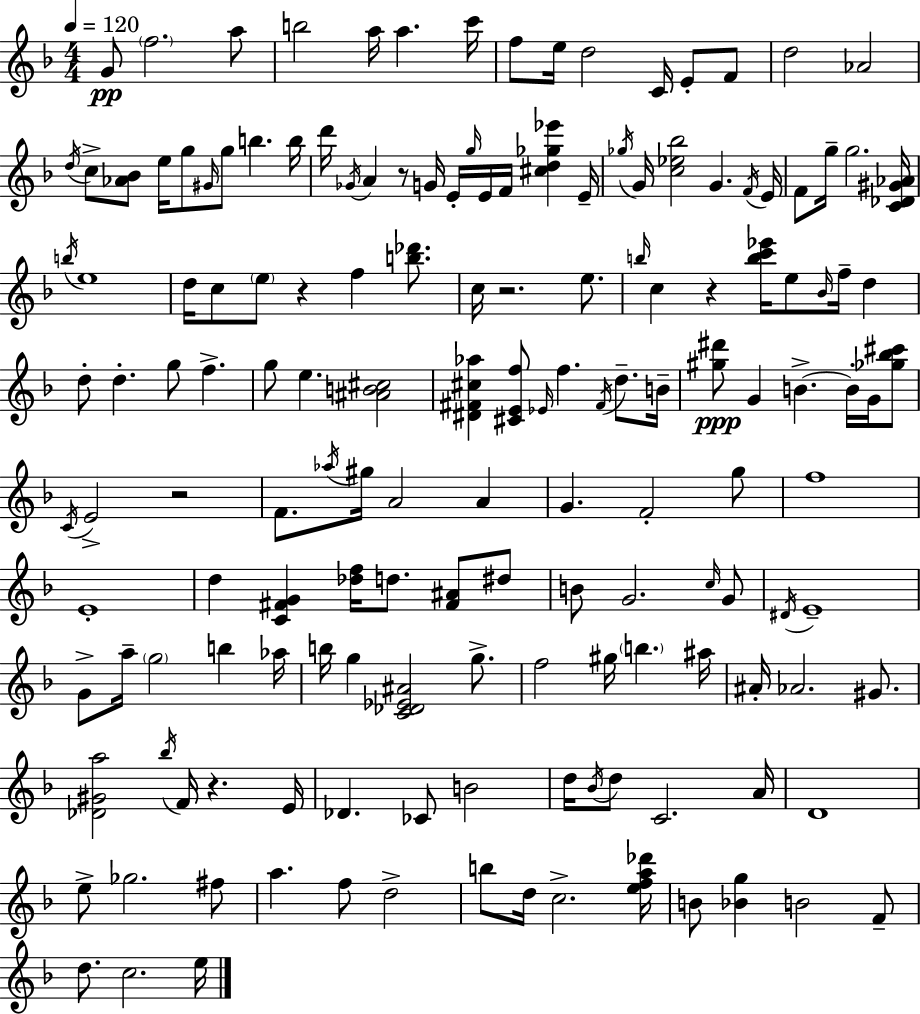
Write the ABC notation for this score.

X:1
T:
M:4/4
L:1/8
Q:1/4=120
K:F
!pp!G f6 a | =b4 a/2 a3 c'/2 | f e/2 d4 C/2 .E F | d4 _A4 |
{/d/2} !accent!c [_AB] e/2 g {^G/2} =g =b3 =b/2 | d'/2 {/_G/2} A2 z =G/2 .E/2 {=g/2} E/2 F/2 [^cd_g_e']2 !tenuto!=E/2 | {/_g/2} =G/2 [c_eb]4 =G3 {/F/2} =E/2 | F !tenuto!g/2 g6 [C_D^G_A]/2 |
{/=b/2} e8 | d/2 c e z2 f2 [=b_d']3/2 | c/2 z6 e3/2 | {=b/2} c2 z2 [=bc'_e']/2 =e {_B/2} !tenuto!f/2 d2 |
.d .d3 g !accent!f3 | g e3 [^A=B^c]4 | [^D^F^c_a]2 [^CE=f] {_E/2} =f3 {/^F/2} !tenuto!=d3/2 !tenuto!=B/2 | !ppp![^g^d'] =G2 !accent!=B3- .=B/2 =G/2 [_g_b^c'] |
{/C/2} !accent!E4 z4 | F3/2 {/_a/2} ^g/2 =A4 =A2 | G3 .F4 g | f8 |
.E8 | d2 [C^FG]2 [_d=f]/2 =d3/2 [^F^A] ^d | =B G6 {c/2} G | {/^D/2} !tenuto!E8 |
!accent!G !tenuto!a/2 g4 =b2 _a/2 | =b/2 g2 [C_D_E^A]4 !accent!g3/2 | f4 ^g/2 =b3 ^a/2 | .^A/2 _A6 ^G3/2 |
[_D^Ga]4 {/b/2} F/2 z3 E/2 | _D3 _C =B4 | d/2 {/B/2} d C6 A/2 | D8 |
!accent!e _g6 ^f | a3 f !accent!d4 | =b d/2 !accent!c6 [efa_d']/2 | =B [_Bg]2 =B4 !tenuto!F |
d3/2 c6 e/2 |]